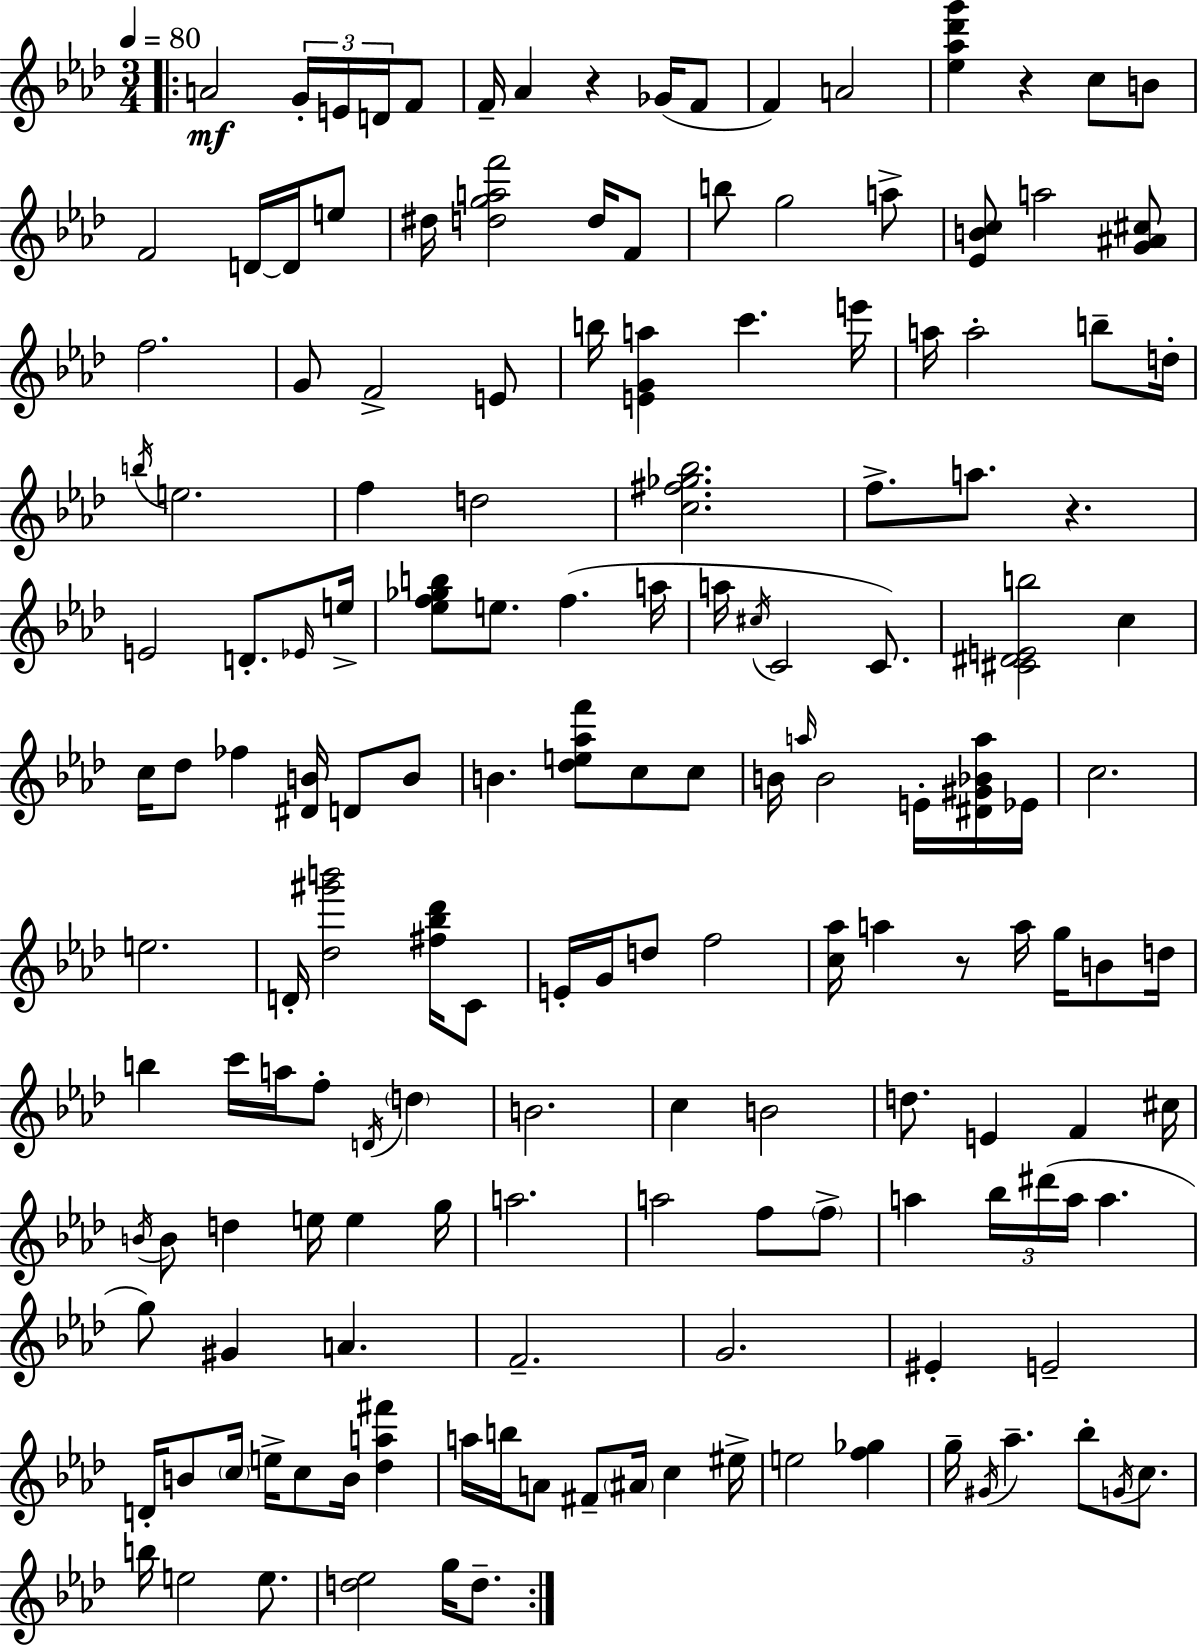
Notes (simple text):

A4/h 3(G4/s E4/s D4/s) F4/e F4/s Ab4/q R/q Gb4/s F4/e F4/q A4/h [Eb5,Ab5,Db6,G6]/q R/q C5/e B4/e F4/h D4/s D4/s E5/e D#5/s [D5,G5,A5,F6]/h D5/s F4/e B5/e G5/h A5/e [Eb4,B4,C5]/e A5/h [G4,A#4,C#5]/e F5/h. G4/e F4/h E4/e B5/s [E4,G4,A5]/q C6/q. E6/s A5/s A5/h B5/e D5/s {B5/s} E5/h. F5/q D5/h [C5,F#5,Gb5,Bb5]/h. F5/e. A5/e. R/q. E4/h D4/e. {Eb4/s} E5/s [Eb5,F5,Gb5,B5]/e E5/e. F5/q. A5/s A5/s {C#5/s} C4/h C4/e. [C#4,D#4,E4,B5]/h C5/q C5/s Db5/e Fb5/q [D#4,B4]/s D4/e B4/e B4/q. [Db5,E5,Ab5,F6]/e C5/e C5/e B4/s {A5/s} B4/h E4/s [D#4,G#4,Bb4,A5]/s Eb4/s C5/h. E5/h. D4/s [Db5,G#6,B6]/h [F#5,Bb5,Db6]/s C4/e E4/s G4/s D5/e F5/h [C5,Ab5]/s A5/q R/e A5/s G5/s B4/e D5/s B5/q C6/s A5/s F5/e {D4/s} D5/q B4/h. C5/q B4/h D5/e. E4/q F4/q C#5/s {B4/s} B4/e D5/q E5/s E5/q G5/s A5/h. A5/h F5/e F5/e A5/q 3(Bb5/s D#6/s A5/s) A5/q. G5/e G#4/q A4/q. F4/h. G4/h. E#4/q E4/h D4/s B4/e C5/s E5/s C5/e B4/s [Db5,A5,F#6]/q A5/s B5/s A4/e F#4/e A#4/s C5/q E#5/s E5/h [F5,Gb5]/q G5/s {G#4/s} Ab5/q. Bb5/e {G4/s} C5/e. B5/s E5/h E5/e. [D5,Eb5]/h G5/s D5/e.